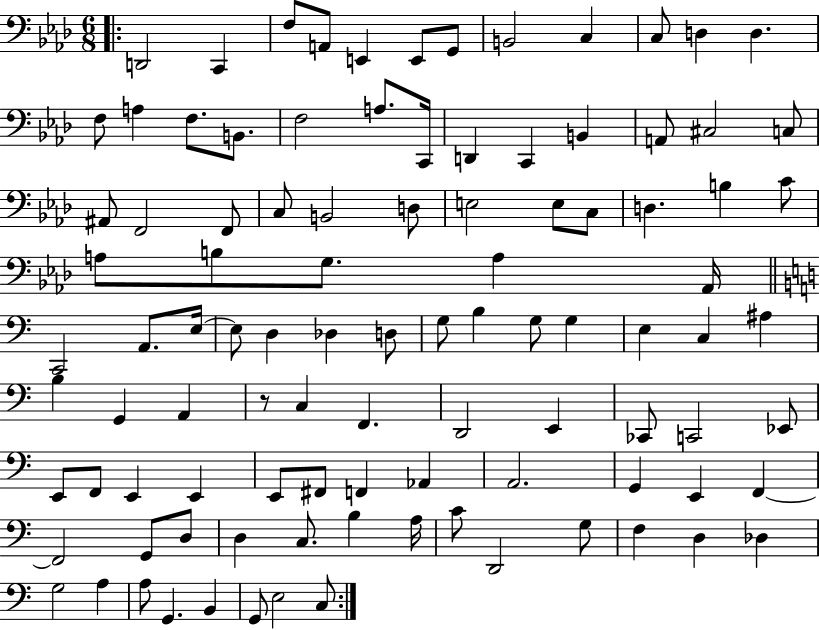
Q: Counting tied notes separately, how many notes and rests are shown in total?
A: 100